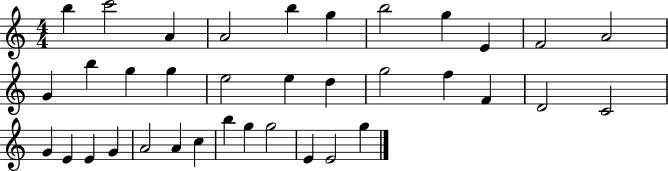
X:1
T:
M:4/4
L:1/8
K:C
b2 c'4 A2 | A4 b2 g2 | b4 g2 E2 | F4 A4 |
G2 b2 g2 g2 | e4 e2 d2 | g4 f2 F2 | D4 C4 |
G2 E2 E2 G2 | A4 A2 c2 | b2 g2 g4 | E2 E4 g2 |]